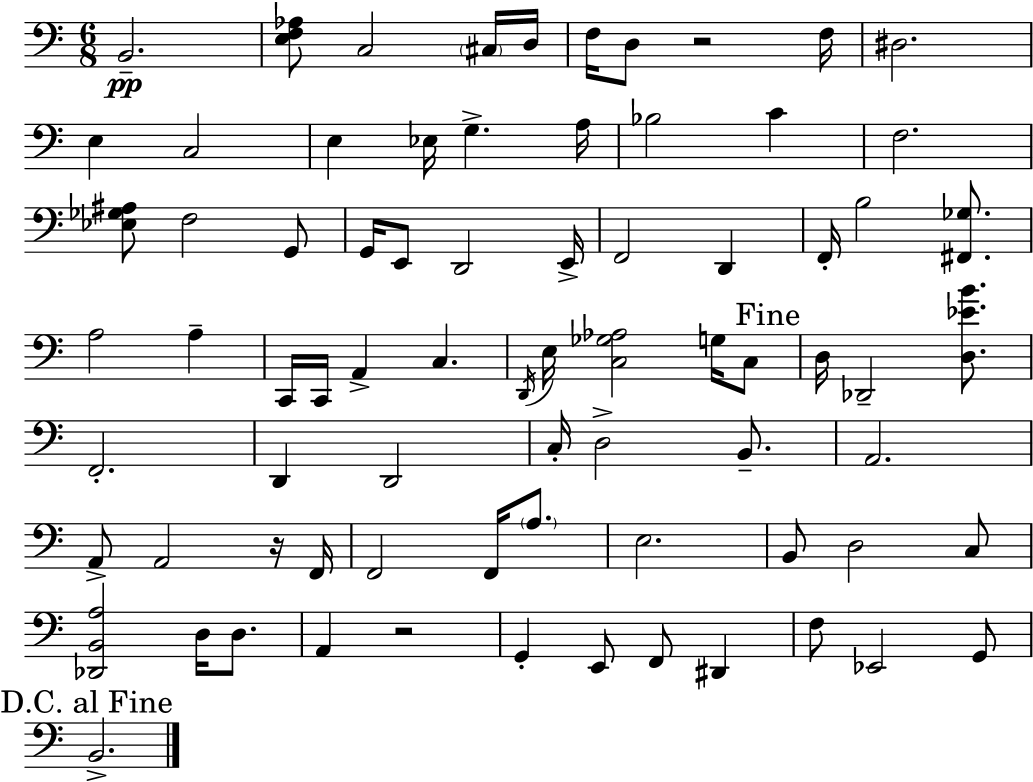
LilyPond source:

{
  \clef bass
  \numericTimeSignature
  \time 6/8
  \key a \minor
  b,2.--\pp | <e f aes>8 c2 \parenthesize cis16 d16 | f16 d8 r2 f16 | dis2. | \break e4 c2 | e4 ees16 g4.-> a16 | bes2 c'4 | f2. | \break <ees ges ais>8 f2 g,8 | g,16 e,8 d,2 e,16-> | f,2 d,4 | f,16-. b2 <fis, ges>8. | \break a2 a4-- | c,16 c,16 a,4-> c4. | \acciaccatura { d,16 } e16 <c ges aes>2 g16 c8 | \once \override Score.RehearsalMark.break-visibility = #begin-of-line-invisible \once \override Score.RehearsalMark.self-alignment-X = #RIGHT \mark "Fine" d16 des,2-- <d ees' b'>8. | \break f,2.-. | d,4 d,2 | c16-. d2-> b,8.-- | a,2. | \break a,8-> a,2 r16 f,16 | f,2 f,16 \parenthesize a8. | e2. | b,8 d2 c8 | \break <des, b, a>2 d16 d8. | a,4 r2 | g,4-. e,8 f,8 dis,4 | f8 ees,2 g,8 | \break b,2.-> | \once \override Score.RehearsalMark.break-visibility = #begin-of-line-invisible \once \override Score.RehearsalMark.self-alignment-X = #RIGHT \mark "D.C. al Fine" \bar "|."
}